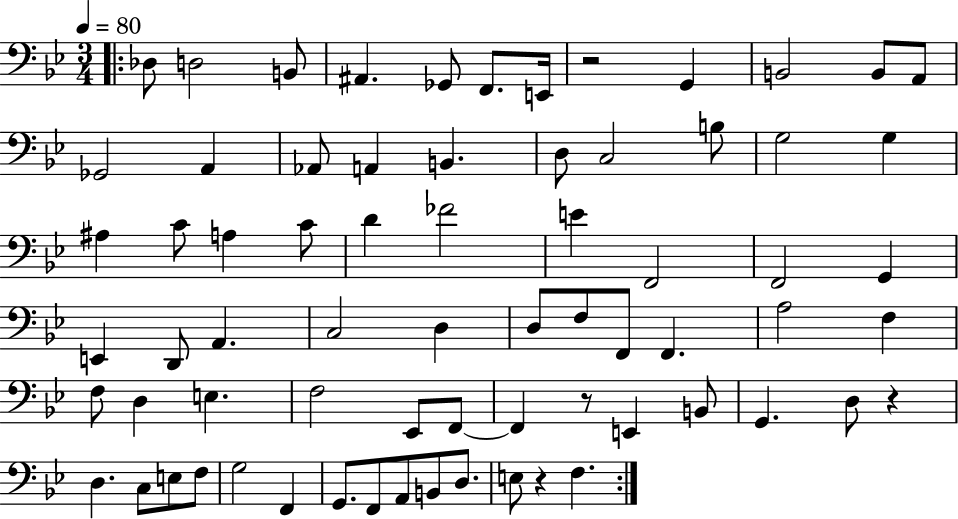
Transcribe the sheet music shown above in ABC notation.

X:1
T:
M:3/4
L:1/8
Q:1/4=80
K:Bb clef=bass
|: _D, =D,4 =B,, | ^A,,3 _G,, F,,3/2 =E,,/2 | z4 G,,2 | =B,,4 =B,, A,, |
_G,,4 A,,2 | _A,, =A,,2 =B,,3 | D, C,4 =B, | G,4 G,2 |
^A,2 C =A,2 C | D2 _F4 | =E2 F,,4 | F,,4 G,,2 |
=E,,2 D,, A,,3 | C,4 D,2 | D, F, F,, F,,3 | A,4 F,2 |
F, D,2 =E,3 | F,4 E,, F,,- | F,,2 z =E,,2 =B,, | G,,3 D, z2 |
D,3 C, =E, F, | G,4 F,,2 | G,,3/2 F,, A,, =B,, D,3/2 | =E, z2 F,3 :|